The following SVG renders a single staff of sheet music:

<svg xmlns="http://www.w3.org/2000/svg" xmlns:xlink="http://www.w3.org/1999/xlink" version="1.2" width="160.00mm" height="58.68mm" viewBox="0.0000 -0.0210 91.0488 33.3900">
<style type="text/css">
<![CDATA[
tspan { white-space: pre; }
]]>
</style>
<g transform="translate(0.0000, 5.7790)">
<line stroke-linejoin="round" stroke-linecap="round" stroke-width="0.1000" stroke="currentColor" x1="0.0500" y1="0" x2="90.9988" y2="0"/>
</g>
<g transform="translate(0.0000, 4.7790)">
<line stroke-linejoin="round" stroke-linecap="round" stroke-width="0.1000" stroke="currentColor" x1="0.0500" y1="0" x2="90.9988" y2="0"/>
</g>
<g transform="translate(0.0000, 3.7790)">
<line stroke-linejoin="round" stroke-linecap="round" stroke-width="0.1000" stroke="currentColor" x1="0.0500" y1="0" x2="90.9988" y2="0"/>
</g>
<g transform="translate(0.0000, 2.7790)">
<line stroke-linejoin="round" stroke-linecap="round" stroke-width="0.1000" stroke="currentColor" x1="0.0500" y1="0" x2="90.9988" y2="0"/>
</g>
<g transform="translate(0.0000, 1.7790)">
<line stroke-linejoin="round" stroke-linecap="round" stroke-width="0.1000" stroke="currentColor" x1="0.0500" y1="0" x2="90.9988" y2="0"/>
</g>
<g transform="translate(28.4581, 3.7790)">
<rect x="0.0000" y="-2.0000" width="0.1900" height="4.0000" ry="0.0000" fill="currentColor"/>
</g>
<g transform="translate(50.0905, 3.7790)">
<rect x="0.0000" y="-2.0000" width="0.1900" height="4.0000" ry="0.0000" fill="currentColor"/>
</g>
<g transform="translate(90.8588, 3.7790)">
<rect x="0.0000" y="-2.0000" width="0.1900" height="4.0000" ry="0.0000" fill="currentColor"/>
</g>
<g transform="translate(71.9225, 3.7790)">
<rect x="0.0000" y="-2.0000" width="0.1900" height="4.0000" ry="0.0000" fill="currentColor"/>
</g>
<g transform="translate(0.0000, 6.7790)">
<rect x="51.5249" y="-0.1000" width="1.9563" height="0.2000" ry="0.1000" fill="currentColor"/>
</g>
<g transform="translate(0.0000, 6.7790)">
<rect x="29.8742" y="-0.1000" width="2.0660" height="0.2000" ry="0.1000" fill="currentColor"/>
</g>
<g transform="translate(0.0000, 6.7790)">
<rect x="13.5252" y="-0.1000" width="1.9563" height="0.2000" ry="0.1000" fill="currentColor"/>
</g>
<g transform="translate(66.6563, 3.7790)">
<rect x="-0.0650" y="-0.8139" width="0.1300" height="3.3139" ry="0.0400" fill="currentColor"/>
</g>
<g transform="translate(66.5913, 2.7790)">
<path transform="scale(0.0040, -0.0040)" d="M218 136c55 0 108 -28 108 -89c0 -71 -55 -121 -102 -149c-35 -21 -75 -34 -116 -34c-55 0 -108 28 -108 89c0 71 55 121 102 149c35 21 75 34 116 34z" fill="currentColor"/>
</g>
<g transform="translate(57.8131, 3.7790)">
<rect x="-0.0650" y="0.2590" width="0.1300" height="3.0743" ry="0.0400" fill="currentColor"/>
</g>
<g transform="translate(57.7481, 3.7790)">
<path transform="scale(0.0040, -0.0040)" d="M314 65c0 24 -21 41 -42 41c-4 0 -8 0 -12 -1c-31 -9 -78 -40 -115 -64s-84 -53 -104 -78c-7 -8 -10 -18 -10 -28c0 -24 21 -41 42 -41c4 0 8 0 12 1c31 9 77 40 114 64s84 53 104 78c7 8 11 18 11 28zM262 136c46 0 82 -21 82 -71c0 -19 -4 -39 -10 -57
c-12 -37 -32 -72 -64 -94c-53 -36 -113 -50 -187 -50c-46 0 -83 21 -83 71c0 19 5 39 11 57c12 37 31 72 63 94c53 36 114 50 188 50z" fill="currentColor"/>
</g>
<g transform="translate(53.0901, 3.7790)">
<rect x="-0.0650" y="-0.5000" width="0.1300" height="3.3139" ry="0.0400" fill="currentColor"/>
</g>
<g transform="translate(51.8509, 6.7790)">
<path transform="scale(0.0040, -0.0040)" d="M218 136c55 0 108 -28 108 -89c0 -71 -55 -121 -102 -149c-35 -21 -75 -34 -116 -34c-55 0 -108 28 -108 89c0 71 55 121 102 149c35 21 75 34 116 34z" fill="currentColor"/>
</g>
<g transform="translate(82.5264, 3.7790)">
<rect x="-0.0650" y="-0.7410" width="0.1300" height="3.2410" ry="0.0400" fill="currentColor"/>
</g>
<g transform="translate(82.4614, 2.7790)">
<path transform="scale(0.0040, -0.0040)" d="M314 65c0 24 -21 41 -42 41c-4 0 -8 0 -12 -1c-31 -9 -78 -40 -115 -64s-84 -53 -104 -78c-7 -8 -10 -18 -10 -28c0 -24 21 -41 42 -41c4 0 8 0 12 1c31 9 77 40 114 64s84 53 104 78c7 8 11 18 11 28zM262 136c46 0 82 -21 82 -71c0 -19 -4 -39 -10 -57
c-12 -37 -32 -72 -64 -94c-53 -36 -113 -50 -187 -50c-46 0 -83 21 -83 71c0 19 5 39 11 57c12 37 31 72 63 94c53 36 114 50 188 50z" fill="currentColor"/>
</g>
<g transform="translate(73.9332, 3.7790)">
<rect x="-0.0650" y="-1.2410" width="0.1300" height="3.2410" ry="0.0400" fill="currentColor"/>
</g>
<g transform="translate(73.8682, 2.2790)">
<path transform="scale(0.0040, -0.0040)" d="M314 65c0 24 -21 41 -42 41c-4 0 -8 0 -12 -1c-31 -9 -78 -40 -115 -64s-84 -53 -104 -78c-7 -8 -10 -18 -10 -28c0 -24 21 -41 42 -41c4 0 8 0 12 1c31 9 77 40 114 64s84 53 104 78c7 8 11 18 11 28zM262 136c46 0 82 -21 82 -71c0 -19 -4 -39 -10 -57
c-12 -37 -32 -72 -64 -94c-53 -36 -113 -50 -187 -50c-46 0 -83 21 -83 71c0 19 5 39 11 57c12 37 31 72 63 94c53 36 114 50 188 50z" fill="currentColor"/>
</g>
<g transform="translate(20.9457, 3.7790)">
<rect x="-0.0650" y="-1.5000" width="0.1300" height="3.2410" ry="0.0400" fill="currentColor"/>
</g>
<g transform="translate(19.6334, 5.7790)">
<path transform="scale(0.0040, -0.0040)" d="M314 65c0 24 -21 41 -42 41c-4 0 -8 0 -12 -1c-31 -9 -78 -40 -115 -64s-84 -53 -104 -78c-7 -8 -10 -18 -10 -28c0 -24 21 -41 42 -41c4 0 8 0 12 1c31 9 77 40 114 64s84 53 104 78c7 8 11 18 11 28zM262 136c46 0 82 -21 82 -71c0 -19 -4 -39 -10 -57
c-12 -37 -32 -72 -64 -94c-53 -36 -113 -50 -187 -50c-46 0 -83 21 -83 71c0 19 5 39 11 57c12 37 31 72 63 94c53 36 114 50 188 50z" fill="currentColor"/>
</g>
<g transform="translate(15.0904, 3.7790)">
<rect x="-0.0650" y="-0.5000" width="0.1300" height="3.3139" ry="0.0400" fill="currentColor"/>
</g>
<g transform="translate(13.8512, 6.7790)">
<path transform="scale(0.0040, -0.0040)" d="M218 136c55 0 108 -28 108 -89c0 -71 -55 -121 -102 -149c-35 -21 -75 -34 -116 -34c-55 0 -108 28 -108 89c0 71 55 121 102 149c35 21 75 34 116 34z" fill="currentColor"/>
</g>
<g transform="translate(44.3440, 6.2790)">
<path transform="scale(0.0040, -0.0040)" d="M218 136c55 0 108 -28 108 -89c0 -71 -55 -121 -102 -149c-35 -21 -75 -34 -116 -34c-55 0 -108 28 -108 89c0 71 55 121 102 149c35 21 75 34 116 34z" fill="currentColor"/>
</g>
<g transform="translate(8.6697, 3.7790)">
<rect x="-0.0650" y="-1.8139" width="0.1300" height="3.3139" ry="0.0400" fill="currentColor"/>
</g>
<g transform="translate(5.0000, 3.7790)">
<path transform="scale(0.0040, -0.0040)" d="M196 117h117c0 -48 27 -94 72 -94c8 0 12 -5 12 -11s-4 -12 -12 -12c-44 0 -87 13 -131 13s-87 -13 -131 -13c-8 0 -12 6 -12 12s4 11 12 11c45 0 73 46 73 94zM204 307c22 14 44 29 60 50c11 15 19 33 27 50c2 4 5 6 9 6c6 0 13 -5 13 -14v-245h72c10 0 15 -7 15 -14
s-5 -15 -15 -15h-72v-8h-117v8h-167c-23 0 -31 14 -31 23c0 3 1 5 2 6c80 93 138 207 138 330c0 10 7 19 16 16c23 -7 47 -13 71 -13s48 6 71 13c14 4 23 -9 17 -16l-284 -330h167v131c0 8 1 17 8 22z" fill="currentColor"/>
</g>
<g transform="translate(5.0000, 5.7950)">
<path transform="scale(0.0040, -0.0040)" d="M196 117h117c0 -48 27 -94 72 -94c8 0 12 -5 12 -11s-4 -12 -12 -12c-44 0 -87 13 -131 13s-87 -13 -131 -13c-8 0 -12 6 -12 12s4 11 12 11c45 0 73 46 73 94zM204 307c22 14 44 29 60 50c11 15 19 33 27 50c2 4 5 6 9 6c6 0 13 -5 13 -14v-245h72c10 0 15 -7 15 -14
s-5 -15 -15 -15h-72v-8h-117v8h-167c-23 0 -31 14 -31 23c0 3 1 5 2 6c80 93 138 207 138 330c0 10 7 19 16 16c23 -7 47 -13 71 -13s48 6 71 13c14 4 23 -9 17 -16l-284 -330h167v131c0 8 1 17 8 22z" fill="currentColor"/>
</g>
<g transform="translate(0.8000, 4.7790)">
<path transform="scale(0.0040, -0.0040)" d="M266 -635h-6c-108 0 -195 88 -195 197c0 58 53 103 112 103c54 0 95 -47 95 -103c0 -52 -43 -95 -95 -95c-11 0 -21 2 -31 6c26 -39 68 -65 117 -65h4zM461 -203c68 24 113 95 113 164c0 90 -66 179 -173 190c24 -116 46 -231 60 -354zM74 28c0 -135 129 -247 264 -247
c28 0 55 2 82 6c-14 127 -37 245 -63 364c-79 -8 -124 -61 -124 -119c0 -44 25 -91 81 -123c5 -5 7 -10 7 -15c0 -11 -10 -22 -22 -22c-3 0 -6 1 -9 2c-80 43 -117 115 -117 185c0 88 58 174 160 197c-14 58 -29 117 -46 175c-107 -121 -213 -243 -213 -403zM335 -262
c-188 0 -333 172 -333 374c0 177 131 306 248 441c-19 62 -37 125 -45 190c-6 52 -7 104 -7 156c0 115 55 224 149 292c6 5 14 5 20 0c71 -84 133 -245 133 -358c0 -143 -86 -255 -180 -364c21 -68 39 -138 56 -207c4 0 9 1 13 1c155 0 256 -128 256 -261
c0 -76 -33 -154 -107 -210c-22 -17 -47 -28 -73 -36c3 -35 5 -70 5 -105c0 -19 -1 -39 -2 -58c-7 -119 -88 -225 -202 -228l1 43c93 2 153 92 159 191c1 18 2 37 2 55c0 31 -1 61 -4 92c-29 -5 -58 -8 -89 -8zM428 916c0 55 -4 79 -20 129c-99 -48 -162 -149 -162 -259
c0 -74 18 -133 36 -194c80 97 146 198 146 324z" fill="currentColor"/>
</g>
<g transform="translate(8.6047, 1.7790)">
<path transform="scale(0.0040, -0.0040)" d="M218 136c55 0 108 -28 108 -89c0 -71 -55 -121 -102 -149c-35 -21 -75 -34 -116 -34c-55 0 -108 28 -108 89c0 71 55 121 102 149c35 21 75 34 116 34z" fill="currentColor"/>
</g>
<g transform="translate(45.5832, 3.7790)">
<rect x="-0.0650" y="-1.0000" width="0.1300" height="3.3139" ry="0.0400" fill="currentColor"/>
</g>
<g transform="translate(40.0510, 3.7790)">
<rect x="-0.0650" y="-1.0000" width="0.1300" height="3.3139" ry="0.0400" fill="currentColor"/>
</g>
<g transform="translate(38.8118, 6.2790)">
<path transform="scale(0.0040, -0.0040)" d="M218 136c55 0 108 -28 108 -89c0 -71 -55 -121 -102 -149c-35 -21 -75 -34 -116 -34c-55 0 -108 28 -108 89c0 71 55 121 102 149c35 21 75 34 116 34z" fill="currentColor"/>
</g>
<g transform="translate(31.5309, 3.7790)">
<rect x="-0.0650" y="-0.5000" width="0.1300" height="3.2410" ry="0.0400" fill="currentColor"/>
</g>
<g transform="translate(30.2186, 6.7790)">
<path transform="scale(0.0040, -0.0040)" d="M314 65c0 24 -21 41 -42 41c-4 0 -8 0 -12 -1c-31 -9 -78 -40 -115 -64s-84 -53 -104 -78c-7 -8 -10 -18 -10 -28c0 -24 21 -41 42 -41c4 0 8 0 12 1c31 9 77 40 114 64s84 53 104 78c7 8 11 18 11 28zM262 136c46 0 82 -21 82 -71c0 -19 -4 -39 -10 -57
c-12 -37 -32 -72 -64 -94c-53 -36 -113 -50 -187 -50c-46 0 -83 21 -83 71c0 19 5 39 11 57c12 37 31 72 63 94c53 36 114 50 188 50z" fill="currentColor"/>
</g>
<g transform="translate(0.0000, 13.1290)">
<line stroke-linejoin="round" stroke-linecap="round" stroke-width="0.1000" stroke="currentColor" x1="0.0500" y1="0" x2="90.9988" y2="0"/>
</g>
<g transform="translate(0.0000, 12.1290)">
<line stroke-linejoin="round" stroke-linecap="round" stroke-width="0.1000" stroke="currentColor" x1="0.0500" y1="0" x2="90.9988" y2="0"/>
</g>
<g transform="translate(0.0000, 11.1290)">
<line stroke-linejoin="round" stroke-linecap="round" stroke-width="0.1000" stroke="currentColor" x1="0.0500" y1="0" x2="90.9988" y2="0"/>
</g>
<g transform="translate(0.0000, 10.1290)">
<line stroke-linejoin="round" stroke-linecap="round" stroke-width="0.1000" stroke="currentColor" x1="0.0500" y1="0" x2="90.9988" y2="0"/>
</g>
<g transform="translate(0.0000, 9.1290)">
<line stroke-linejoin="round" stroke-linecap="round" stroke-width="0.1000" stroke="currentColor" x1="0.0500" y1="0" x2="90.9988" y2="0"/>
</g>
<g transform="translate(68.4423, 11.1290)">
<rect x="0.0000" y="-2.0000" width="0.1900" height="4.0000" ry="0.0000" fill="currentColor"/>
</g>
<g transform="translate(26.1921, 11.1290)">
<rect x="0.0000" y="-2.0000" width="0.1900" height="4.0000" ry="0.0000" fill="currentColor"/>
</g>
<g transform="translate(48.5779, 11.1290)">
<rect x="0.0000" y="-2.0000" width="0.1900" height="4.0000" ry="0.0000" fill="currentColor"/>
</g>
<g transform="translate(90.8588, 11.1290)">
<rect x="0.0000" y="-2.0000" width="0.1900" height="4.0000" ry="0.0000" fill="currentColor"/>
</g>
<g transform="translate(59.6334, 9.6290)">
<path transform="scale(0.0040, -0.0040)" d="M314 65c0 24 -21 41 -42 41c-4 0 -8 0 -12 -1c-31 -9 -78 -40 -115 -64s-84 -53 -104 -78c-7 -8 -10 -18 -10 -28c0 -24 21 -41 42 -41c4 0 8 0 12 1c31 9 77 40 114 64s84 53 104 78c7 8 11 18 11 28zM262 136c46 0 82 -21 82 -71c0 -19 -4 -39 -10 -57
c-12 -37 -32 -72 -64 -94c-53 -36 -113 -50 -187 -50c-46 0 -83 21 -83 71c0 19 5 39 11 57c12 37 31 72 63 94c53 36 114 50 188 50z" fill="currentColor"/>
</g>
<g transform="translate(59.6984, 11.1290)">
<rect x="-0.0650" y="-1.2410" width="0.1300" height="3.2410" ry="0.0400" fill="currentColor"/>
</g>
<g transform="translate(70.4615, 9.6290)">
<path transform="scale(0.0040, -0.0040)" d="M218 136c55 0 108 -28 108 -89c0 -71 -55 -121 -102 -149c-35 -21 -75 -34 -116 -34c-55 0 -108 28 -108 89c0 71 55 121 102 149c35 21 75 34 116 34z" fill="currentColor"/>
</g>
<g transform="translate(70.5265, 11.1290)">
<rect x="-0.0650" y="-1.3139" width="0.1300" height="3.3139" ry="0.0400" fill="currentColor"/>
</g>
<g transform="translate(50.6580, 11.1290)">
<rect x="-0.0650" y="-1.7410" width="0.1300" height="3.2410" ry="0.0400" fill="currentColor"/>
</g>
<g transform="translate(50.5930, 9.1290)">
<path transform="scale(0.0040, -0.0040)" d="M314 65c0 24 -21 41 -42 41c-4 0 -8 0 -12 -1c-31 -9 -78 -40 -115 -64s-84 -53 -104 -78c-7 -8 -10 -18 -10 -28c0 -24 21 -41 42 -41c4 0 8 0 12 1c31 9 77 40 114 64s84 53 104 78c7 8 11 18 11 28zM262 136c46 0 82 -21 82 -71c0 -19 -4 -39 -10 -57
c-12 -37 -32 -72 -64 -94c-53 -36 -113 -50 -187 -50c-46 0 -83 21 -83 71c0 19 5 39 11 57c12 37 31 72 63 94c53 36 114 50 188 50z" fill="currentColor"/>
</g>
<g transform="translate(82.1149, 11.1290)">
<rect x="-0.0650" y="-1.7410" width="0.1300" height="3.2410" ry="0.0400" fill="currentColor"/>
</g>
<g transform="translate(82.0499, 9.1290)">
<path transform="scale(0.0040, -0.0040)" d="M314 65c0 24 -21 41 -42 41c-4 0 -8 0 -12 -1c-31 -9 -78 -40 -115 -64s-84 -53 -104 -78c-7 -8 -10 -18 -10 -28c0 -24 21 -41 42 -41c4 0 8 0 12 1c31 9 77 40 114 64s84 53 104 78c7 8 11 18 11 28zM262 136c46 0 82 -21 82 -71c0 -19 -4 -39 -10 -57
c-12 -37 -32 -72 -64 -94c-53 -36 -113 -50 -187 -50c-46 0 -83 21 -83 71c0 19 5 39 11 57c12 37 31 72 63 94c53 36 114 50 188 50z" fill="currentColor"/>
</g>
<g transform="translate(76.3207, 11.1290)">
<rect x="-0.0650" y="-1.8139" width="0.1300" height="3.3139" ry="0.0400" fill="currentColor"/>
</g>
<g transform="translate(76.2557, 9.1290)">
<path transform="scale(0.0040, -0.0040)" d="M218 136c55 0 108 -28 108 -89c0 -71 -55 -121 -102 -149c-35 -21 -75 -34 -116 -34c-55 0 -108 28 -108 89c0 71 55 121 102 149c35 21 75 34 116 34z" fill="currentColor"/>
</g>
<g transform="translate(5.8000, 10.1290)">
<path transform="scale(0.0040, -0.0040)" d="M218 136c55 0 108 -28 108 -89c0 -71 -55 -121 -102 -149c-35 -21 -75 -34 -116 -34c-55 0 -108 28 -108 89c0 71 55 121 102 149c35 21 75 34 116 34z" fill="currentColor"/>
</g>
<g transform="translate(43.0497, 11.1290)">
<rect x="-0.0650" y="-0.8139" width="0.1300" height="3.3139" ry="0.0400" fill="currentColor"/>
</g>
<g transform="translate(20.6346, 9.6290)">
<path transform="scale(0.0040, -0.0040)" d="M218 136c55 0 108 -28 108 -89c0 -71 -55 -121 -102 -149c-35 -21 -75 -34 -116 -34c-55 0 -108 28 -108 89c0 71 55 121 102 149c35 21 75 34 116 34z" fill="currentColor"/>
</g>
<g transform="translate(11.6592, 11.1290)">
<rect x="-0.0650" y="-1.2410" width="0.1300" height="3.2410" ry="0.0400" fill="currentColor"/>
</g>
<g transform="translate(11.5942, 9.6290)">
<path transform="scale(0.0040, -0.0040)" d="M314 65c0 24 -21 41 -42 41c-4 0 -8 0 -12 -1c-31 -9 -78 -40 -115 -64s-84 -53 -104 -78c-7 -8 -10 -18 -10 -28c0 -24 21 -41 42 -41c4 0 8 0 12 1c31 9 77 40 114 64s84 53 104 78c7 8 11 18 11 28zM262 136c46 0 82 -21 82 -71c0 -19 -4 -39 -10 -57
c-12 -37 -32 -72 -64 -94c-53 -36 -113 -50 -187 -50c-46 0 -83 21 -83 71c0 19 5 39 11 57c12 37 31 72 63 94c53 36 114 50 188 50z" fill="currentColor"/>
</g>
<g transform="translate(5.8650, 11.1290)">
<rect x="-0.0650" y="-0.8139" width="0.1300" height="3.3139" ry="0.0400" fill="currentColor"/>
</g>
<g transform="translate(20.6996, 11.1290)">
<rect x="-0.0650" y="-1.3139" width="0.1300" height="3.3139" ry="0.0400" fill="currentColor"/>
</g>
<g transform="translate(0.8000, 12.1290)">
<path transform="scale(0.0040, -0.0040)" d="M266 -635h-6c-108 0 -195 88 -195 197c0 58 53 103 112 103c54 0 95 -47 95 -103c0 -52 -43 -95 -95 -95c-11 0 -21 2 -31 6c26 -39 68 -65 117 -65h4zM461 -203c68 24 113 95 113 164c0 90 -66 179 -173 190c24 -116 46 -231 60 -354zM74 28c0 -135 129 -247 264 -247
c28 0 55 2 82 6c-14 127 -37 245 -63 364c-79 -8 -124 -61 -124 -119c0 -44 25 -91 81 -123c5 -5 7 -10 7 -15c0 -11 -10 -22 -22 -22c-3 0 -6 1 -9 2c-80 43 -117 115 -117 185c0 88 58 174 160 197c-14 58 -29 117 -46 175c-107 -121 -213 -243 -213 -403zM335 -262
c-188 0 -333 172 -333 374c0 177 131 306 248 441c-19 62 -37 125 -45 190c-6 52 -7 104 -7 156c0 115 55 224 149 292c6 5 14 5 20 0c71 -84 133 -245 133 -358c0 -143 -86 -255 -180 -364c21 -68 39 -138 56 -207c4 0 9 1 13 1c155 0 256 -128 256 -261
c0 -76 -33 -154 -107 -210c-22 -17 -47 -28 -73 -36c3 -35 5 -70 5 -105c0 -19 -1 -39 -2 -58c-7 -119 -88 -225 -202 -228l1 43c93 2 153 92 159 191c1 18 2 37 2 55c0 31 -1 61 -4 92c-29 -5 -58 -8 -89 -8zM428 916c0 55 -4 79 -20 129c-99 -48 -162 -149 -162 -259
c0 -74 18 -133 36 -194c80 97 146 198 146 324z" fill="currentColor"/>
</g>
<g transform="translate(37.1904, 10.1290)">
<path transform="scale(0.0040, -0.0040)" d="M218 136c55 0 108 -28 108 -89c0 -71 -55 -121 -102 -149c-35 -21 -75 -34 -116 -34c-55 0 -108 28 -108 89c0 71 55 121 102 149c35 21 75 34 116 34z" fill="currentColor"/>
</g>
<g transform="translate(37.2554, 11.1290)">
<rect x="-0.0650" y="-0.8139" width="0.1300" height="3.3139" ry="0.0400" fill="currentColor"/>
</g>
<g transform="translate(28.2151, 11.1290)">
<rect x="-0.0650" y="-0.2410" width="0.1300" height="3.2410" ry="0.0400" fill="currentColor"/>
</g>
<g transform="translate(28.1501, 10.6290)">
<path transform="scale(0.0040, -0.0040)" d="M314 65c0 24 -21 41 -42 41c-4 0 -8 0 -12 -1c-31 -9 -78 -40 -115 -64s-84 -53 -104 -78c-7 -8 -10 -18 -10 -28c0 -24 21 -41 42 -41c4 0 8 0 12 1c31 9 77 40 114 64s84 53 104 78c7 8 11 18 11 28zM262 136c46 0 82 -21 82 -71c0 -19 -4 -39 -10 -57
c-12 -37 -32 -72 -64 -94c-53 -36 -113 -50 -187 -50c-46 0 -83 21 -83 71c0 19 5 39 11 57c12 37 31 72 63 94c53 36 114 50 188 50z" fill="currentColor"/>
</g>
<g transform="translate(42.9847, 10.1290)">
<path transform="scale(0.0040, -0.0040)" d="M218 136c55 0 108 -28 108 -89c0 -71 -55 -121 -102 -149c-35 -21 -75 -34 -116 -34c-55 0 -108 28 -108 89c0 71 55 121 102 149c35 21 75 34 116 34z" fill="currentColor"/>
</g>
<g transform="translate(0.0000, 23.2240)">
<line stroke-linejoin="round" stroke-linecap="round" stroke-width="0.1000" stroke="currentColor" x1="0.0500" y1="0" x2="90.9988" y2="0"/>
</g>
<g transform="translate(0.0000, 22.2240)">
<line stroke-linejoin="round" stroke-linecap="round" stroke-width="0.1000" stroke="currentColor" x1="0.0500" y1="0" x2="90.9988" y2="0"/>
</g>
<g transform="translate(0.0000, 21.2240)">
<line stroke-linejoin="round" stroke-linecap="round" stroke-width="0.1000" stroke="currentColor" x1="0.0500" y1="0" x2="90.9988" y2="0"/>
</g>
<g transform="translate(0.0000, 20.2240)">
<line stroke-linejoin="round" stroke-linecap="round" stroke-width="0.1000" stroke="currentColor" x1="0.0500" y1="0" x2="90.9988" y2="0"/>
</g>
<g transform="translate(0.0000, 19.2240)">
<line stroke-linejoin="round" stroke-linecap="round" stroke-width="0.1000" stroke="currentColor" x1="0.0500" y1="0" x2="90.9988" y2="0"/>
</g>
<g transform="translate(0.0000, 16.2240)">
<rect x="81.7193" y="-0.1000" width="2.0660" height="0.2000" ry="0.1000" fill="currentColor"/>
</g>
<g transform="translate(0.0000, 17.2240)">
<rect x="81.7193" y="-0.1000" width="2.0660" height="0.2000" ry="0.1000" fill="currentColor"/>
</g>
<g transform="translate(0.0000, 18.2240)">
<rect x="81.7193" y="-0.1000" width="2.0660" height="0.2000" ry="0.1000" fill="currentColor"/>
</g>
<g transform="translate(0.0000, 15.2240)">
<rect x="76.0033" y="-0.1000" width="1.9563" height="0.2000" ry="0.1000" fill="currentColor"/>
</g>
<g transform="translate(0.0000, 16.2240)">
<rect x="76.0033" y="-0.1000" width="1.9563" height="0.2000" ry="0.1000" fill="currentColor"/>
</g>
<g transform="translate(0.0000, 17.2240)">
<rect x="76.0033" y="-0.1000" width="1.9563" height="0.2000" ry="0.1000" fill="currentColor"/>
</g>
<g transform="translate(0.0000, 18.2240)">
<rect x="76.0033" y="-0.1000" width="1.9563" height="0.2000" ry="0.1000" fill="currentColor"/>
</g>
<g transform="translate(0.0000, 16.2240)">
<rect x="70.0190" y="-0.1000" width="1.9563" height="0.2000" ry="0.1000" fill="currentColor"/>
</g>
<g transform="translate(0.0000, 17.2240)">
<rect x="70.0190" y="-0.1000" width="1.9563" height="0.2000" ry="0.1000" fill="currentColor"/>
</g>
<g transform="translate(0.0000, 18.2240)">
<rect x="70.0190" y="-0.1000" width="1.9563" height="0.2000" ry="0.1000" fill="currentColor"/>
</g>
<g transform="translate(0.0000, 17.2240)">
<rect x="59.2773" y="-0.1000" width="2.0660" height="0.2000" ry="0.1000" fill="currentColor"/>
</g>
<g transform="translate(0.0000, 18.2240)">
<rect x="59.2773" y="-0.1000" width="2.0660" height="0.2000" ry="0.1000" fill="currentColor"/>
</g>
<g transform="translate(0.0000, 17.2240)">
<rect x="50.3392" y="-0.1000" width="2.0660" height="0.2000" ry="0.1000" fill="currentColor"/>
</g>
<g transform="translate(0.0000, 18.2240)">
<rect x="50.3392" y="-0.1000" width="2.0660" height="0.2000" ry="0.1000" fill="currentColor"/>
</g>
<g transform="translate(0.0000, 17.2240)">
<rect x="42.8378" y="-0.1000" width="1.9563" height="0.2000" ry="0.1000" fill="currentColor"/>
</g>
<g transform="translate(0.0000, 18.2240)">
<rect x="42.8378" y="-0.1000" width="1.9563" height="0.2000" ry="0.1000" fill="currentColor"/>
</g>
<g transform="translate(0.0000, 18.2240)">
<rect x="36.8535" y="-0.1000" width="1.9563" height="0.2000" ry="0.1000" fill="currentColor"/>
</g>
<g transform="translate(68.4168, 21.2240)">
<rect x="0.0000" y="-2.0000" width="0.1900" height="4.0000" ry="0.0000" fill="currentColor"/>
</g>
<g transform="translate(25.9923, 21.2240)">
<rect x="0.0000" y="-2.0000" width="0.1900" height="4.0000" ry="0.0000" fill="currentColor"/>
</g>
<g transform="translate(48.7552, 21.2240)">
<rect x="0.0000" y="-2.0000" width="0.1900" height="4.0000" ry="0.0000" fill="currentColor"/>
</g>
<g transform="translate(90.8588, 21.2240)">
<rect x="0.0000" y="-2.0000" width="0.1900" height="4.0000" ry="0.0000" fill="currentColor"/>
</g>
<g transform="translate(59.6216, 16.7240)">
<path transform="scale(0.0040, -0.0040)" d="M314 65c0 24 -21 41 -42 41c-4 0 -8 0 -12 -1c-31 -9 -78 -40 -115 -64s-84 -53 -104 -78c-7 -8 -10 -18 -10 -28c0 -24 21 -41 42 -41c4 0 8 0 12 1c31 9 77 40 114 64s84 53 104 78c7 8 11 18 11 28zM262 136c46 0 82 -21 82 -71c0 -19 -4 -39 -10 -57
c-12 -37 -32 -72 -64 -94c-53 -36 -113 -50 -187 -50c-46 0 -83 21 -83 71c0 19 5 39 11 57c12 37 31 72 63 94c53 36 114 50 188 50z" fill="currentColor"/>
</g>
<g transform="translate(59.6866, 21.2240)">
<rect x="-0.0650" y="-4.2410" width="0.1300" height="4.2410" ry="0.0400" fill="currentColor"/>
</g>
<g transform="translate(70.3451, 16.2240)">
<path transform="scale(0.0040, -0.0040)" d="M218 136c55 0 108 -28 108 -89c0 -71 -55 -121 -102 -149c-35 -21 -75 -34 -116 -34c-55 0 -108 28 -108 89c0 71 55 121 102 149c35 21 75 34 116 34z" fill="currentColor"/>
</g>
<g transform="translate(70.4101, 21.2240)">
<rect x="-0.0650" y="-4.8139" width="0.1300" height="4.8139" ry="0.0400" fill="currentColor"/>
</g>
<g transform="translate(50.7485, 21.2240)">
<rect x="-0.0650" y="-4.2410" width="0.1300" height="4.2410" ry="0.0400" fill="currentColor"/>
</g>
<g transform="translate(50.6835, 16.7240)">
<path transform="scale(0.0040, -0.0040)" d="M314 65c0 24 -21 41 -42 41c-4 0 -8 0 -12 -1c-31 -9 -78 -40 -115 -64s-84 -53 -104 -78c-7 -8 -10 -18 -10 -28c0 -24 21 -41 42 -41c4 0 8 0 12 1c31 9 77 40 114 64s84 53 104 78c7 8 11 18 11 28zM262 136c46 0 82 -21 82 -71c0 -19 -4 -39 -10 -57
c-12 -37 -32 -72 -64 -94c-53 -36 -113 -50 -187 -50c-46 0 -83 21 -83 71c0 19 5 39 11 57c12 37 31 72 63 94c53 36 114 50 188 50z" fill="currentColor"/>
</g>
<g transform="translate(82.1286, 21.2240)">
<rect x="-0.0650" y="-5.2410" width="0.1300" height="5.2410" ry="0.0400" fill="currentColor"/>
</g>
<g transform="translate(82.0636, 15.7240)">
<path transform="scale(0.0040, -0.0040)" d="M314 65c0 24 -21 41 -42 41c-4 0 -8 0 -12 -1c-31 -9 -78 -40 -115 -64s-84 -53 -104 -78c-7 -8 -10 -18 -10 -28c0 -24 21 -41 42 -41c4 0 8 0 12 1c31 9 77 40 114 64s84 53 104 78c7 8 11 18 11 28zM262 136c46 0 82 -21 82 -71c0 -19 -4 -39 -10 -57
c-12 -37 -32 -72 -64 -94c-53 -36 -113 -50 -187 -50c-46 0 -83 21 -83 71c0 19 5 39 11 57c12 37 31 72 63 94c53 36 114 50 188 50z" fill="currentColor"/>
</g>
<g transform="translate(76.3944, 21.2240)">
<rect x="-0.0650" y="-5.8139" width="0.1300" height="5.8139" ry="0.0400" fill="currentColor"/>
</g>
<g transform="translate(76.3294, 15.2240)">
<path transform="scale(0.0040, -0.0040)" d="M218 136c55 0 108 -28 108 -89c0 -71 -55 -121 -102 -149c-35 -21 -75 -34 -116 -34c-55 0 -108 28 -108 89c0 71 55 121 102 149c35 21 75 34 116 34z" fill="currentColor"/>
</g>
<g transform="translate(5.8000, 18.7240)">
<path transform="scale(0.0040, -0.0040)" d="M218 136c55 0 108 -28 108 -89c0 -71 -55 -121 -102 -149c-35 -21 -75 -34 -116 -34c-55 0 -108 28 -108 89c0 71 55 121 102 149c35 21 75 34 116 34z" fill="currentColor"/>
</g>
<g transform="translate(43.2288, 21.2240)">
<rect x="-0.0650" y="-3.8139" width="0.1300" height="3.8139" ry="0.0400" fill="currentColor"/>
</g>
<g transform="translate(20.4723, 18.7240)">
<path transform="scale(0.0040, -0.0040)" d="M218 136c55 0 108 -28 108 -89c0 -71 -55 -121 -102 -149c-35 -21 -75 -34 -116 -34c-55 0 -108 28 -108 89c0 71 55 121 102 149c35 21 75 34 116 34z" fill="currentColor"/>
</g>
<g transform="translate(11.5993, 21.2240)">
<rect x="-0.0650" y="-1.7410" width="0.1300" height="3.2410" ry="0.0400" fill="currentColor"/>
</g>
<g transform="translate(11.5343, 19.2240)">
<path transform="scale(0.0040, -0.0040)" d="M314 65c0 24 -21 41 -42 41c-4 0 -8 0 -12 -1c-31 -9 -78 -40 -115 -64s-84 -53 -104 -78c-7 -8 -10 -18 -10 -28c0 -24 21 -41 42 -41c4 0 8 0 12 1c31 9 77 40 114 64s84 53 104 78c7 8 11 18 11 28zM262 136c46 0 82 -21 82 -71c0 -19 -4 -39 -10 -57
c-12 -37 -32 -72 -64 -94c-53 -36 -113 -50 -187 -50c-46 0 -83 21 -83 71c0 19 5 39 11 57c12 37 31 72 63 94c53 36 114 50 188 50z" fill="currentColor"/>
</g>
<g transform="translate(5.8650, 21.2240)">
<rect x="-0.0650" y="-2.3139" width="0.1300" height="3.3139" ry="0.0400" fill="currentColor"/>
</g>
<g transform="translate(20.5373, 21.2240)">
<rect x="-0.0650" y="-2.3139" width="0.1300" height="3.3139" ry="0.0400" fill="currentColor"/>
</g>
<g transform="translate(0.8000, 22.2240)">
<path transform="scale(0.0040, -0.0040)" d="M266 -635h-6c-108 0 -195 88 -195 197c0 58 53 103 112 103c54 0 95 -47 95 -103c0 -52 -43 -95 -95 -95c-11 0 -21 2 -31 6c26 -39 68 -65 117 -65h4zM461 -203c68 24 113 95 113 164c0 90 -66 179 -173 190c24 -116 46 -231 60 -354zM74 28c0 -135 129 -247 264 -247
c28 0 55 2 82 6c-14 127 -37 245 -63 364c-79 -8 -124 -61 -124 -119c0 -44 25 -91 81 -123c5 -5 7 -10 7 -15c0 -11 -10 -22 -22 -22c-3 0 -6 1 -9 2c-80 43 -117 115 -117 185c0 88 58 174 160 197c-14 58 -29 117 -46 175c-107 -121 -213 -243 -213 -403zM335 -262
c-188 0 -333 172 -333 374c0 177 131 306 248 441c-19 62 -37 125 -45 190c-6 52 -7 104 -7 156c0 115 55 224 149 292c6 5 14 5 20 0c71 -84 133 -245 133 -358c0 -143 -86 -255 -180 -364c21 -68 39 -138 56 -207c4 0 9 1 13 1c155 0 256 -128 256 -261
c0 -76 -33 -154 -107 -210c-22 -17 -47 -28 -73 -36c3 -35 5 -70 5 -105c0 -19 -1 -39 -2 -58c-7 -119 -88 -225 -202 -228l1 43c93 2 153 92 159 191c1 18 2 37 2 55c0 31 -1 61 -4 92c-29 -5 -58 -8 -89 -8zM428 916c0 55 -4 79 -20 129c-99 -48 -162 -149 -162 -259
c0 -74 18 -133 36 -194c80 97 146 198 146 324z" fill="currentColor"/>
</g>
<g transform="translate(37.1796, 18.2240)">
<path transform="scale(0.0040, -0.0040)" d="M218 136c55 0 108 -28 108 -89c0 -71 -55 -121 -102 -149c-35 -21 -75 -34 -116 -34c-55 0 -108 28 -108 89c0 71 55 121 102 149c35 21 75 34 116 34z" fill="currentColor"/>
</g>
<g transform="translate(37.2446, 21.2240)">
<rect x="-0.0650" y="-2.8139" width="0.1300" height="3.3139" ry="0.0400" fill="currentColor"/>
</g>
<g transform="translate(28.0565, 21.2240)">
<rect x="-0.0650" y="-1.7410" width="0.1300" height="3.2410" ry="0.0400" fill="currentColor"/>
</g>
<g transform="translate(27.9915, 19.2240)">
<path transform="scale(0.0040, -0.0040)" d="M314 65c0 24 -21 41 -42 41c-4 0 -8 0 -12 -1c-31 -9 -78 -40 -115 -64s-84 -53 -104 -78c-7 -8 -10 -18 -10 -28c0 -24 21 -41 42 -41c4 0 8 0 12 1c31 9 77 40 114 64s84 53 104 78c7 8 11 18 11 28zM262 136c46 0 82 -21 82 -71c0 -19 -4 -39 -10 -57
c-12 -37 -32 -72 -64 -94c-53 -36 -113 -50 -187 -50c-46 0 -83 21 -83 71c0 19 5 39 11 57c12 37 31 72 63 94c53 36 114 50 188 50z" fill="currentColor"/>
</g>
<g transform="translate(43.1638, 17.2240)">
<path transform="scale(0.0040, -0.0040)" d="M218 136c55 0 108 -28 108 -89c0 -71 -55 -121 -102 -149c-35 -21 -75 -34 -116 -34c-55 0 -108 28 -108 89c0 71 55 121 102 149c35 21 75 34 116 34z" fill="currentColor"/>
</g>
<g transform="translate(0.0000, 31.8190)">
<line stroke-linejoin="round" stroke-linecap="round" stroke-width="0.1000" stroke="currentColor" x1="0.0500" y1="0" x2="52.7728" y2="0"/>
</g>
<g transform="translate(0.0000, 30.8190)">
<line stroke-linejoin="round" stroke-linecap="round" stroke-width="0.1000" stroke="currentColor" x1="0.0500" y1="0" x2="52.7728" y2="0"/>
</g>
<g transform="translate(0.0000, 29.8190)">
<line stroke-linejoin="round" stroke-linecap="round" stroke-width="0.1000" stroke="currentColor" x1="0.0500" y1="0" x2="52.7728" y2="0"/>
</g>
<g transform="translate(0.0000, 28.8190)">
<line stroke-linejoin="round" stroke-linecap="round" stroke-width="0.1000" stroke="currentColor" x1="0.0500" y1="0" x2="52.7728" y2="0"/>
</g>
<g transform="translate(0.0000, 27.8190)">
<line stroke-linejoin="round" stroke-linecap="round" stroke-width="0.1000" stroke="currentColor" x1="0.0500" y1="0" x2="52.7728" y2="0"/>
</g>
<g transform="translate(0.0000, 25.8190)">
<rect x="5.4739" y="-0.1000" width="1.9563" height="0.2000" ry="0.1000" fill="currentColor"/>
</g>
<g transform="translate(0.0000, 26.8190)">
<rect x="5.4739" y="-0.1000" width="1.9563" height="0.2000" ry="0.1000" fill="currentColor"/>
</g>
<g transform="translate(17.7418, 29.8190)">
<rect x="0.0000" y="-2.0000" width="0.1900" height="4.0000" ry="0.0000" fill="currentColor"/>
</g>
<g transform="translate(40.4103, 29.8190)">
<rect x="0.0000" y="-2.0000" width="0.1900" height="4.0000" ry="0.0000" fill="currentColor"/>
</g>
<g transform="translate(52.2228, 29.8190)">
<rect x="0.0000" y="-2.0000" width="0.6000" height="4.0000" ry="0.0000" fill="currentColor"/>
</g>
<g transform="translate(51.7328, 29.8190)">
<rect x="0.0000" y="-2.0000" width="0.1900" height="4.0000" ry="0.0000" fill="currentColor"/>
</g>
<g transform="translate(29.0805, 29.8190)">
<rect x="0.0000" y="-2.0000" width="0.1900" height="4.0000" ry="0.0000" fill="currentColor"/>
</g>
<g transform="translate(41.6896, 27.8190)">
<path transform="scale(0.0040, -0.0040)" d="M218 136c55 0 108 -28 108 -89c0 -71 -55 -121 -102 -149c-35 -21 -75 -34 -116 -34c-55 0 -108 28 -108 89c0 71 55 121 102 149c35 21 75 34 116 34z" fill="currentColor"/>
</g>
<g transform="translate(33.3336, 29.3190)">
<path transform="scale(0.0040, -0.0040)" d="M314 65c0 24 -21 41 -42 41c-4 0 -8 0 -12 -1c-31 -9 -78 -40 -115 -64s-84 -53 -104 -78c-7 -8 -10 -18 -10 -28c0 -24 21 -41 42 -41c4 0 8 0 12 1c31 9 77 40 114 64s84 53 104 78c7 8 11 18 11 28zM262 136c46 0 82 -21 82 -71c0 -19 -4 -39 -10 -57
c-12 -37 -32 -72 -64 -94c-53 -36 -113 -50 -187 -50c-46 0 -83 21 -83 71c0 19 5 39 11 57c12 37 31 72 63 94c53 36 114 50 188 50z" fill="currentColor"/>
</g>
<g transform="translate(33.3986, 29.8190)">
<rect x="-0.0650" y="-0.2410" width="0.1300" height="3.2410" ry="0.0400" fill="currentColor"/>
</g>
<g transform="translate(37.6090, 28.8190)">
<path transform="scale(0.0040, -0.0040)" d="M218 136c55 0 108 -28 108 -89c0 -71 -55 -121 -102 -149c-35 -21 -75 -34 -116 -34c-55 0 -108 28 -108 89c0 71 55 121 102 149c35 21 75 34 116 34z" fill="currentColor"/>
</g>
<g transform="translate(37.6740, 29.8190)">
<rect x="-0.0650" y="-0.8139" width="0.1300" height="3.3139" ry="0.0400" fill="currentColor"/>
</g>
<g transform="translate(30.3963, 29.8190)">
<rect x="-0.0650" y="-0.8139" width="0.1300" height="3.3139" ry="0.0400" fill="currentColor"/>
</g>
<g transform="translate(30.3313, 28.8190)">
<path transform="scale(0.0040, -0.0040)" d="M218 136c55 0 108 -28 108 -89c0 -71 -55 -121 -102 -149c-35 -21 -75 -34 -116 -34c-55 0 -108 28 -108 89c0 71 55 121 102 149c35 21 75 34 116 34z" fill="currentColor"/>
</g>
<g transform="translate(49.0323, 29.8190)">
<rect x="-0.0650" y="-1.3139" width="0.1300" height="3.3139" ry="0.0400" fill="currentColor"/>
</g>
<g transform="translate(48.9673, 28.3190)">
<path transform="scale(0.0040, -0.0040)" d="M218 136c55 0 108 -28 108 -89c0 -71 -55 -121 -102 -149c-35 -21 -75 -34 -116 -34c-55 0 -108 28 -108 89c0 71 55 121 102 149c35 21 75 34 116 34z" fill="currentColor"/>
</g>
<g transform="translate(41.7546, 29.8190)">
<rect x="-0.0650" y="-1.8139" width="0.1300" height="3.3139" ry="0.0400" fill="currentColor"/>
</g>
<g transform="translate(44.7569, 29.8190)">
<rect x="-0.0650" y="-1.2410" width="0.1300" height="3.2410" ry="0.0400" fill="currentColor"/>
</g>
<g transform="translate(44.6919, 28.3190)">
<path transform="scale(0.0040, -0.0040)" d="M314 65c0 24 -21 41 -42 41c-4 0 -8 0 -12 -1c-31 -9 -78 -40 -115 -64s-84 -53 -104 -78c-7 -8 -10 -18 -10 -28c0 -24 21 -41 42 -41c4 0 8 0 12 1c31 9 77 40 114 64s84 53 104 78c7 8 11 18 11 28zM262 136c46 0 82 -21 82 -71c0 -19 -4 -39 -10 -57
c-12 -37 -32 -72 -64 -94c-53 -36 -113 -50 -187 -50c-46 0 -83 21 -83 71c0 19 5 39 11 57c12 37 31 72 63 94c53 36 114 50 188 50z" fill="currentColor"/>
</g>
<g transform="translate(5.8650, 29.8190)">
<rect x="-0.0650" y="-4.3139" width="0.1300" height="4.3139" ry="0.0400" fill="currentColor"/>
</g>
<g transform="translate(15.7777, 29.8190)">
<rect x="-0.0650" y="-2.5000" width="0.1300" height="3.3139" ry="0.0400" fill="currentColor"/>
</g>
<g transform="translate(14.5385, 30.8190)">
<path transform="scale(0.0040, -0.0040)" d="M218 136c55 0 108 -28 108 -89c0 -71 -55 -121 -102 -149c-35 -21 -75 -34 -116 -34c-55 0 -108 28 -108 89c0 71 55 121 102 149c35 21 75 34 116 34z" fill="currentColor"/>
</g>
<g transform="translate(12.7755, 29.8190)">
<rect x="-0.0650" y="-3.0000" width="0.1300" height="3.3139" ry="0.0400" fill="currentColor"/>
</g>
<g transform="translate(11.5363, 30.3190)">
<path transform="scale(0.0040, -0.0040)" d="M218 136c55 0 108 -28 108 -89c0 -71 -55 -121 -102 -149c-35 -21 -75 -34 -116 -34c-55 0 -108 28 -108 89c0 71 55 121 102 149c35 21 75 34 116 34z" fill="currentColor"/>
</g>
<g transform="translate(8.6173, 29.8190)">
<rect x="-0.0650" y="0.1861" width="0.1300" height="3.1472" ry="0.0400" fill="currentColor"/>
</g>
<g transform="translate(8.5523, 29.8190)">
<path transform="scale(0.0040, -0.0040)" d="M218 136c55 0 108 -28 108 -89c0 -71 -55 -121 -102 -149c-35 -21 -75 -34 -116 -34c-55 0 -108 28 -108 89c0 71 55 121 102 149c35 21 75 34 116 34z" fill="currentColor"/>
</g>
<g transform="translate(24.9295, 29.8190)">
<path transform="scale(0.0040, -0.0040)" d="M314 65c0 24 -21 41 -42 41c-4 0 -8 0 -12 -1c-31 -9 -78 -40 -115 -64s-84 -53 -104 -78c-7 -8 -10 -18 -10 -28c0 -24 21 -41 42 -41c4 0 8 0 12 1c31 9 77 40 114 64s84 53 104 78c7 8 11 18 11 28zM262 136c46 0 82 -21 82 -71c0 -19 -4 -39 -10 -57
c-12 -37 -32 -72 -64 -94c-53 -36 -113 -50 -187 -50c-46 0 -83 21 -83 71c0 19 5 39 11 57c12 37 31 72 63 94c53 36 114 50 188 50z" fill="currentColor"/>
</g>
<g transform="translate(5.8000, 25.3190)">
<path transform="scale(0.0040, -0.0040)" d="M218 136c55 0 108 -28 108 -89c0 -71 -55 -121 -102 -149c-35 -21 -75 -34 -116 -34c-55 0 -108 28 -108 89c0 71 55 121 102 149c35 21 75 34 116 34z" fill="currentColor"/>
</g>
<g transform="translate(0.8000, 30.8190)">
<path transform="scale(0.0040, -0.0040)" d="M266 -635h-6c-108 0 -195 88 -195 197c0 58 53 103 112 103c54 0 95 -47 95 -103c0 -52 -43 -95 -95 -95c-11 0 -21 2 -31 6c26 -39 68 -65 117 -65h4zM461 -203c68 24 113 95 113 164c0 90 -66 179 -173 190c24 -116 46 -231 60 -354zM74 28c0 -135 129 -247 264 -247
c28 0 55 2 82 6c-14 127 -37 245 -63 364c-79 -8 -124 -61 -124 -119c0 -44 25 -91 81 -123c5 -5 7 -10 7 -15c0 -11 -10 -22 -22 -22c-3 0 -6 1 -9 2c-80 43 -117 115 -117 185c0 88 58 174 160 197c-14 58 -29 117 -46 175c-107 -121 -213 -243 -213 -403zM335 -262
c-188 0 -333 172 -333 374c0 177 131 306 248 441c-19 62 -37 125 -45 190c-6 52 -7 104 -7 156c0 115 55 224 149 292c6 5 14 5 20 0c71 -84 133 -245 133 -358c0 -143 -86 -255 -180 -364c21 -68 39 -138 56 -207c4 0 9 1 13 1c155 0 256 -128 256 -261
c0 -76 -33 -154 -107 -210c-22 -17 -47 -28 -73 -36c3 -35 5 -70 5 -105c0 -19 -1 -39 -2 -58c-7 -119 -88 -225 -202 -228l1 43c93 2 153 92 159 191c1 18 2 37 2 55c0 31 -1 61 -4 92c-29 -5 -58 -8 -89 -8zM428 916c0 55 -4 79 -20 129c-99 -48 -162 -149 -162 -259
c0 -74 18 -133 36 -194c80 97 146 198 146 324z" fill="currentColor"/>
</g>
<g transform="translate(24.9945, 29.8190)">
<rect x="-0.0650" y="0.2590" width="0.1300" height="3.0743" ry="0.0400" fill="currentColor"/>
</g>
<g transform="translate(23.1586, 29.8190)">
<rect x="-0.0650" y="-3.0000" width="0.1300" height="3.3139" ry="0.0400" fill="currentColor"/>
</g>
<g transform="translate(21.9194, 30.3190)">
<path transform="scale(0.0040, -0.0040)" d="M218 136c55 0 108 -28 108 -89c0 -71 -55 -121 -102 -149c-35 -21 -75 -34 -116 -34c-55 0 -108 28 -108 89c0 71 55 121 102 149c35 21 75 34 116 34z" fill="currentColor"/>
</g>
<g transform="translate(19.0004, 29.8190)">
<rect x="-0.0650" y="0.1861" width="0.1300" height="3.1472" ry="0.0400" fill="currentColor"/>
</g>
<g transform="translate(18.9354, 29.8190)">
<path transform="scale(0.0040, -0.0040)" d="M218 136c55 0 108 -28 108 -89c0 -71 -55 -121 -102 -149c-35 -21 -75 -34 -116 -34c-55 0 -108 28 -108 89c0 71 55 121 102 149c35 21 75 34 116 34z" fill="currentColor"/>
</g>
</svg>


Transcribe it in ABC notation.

X:1
T:
M:4/4
L:1/8
K:C
f2 C2 E4 | C4 D2 D2 | C2 B4 d2 | e4 d4 |
d2 e4 e2 | c4 d2 d2 | f4 e4 | e2 f2 f4 |
g2 f4 g2 | f4 a2 c'2 | d'4 d'4 | e'2 g'2 f'4 |
d'2 B2 A2 G2 | B2 A2 B4 | d2 c4 d2 | f2 e4 e2 |]